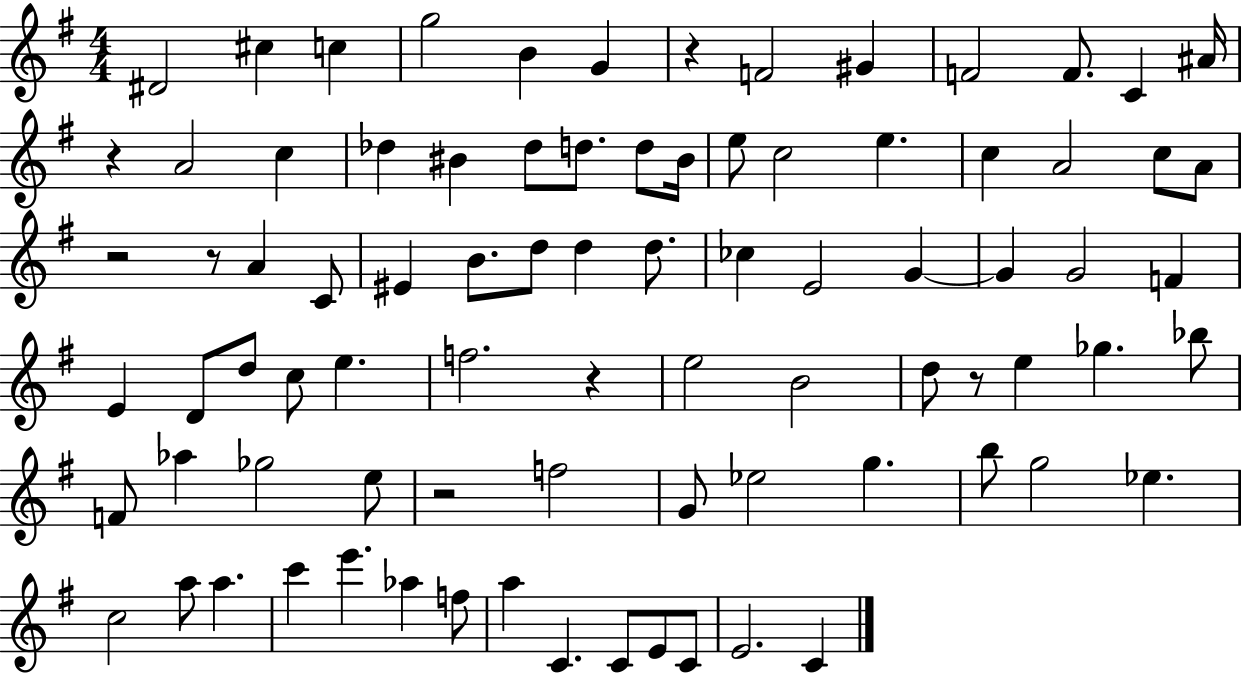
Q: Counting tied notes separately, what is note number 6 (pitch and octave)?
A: G4